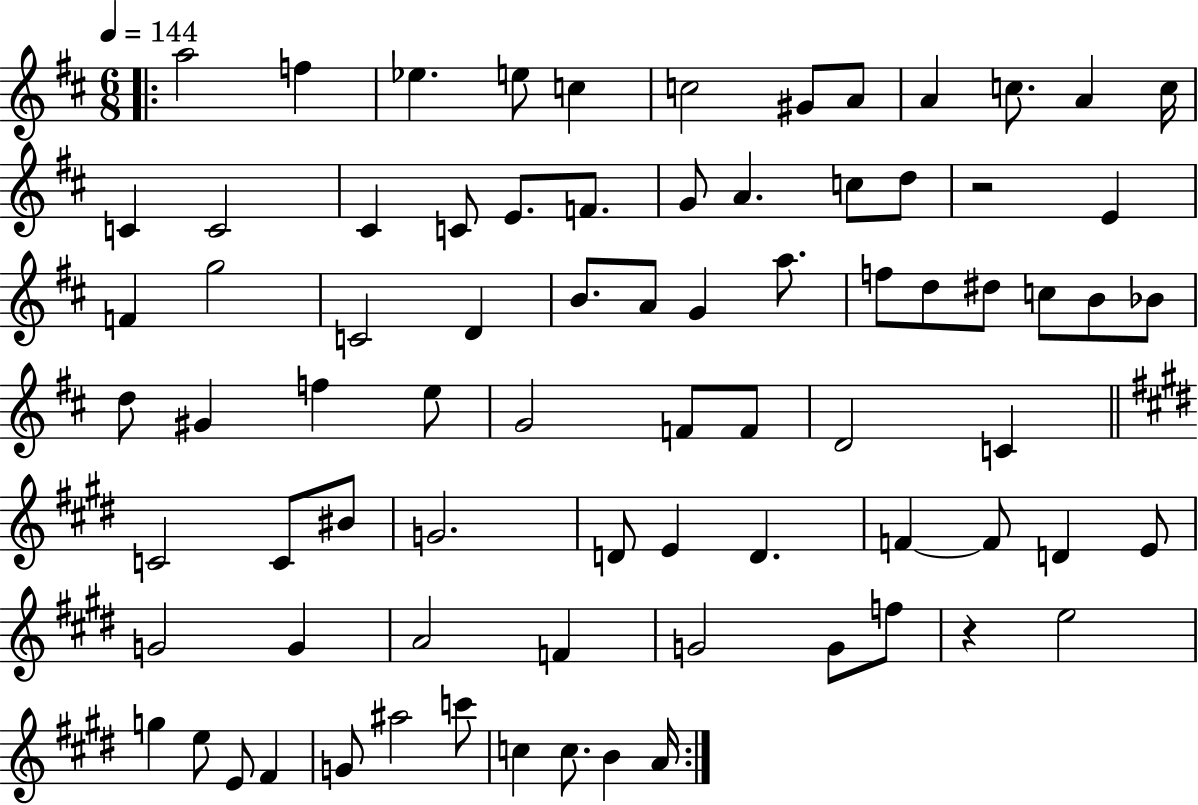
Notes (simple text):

A5/h F5/q Eb5/q. E5/e C5/q C5/h G#4/e A4/e A4/q C5/e. A4/q C5/s C4/q C4/h C#4/q C4/e E4/e. F4/e. G4/e A4/q. C5/e D5/e R/h E4/q F4/q G5/h C4/h D4/q B4/e. A4/e G4/q A5/e. F5/e D5/e D#5/e C5/e B4/e Bb4/e D5/e G#4/q F5/q E5/e G4/h F4/e F4/e D4/h C4/q C4/h C4/e B#4/e G4/h. D4/e E4/q D4/q. F4/q F4/e D4/q E4/e G4/h G4/q A4/h F4/q G4/h G4/e F5/e R/q E5/h G5/q E5/e E4/e F#4/q G4/e A#5/h C6/e C5/q C5/e. B4/q A4/s